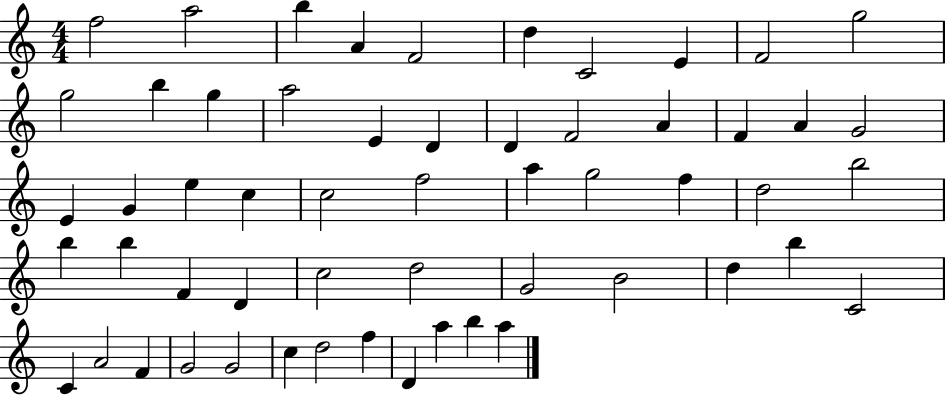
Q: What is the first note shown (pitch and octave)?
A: F5